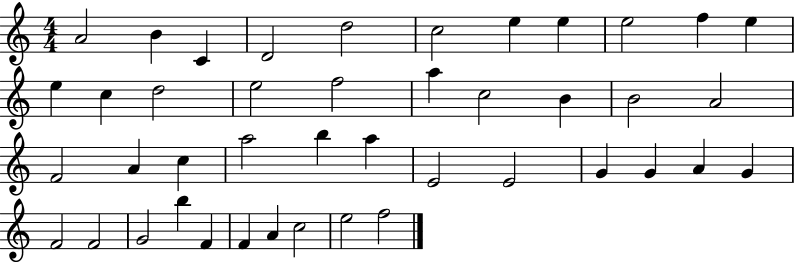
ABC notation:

X:1
T:
M:4/4
L:1/8
K:C
A4 B2 C2 | D4 d4 | c4 e2 e2 | e4 f2 e2 |
e2 c2 d4 | e4 f4 | a2 c4 B2 | B4 A4 |
F4 A2 c2 | a4 b2 a2 | E4 E4 | G2 G2 A2 G2 |
F4 F4 | G4 b2 F2 | F2 A2 c4 | e4 f4 |]